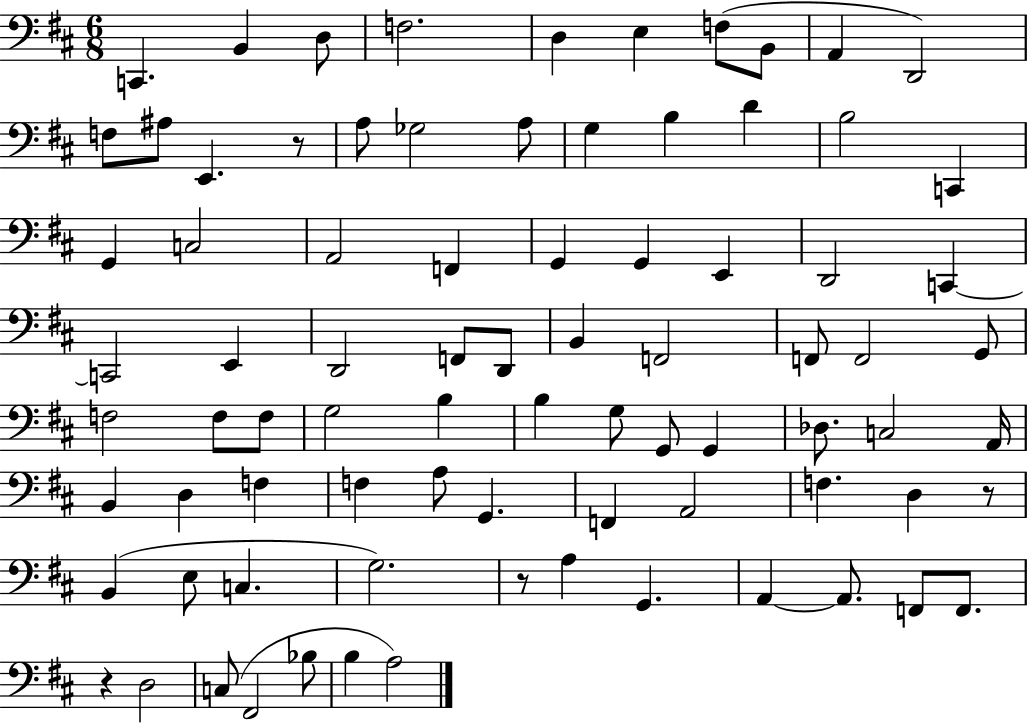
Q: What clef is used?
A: bass